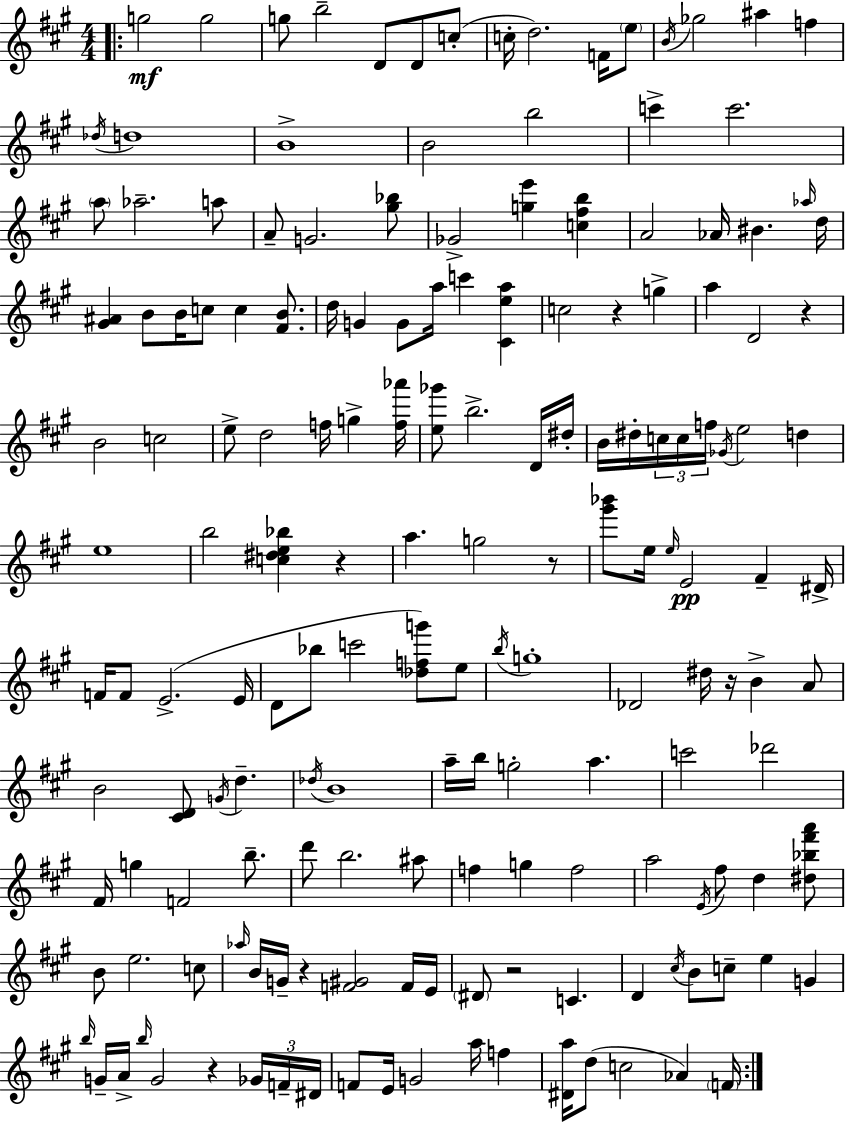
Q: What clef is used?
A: treble